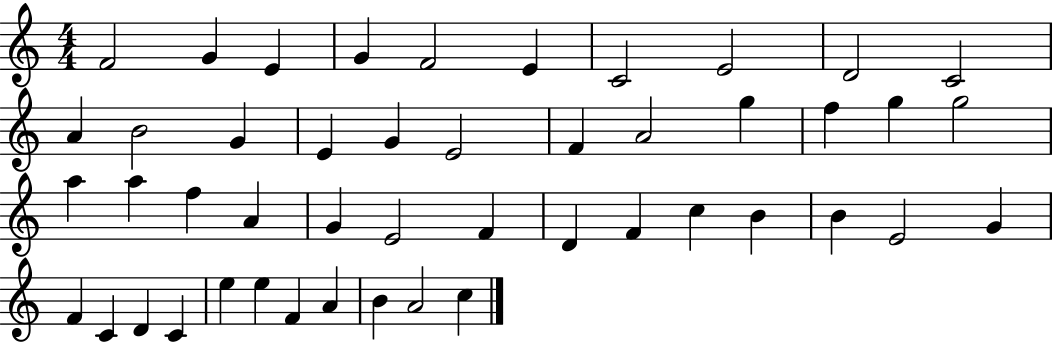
X:1
T:
M:4/4
L:1/8
K:C
F4 G2 E2 | G2 F4 E2 | C4 E4 | D4 C4 |
A2 B4 G2 | E2 G2 E4 | F2 A4 g2 | f2 g2 g4 |
a2 a2 f2 A2 | G2 E4 F2 | D2 F2 c2 B2 | B2 E4 G2 |
F2 C2 D2 C2 | e2 e2 F2 A2 | B2 A4 c2 |]